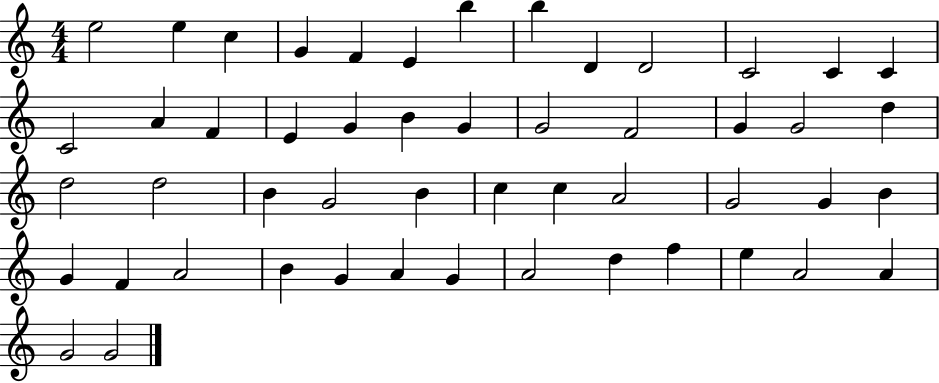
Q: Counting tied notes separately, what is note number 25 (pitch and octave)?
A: D5